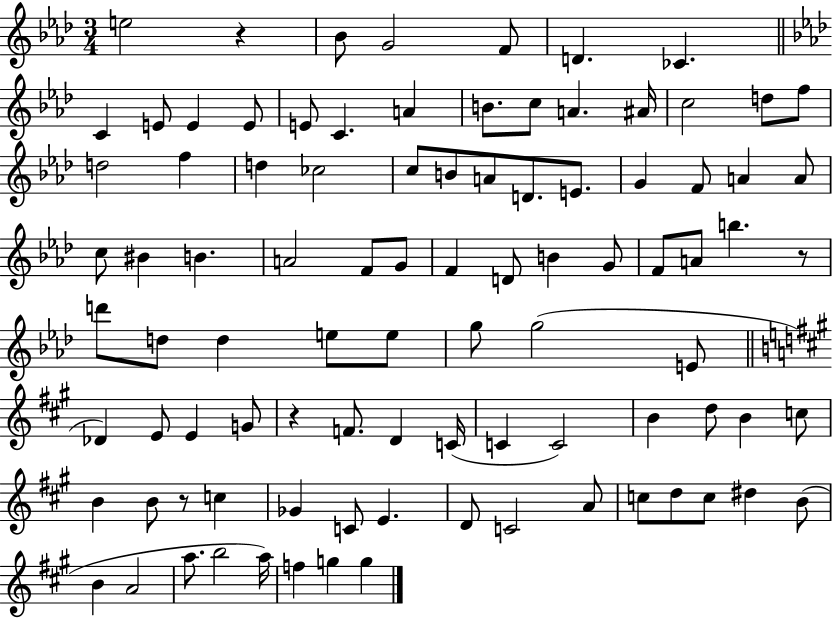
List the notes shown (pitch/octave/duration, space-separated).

E5/h R/q Bb4/e G4/h F4/e D4/q. Cb4/q. C4/q E4/e E4/q E4/e E4/e C4/q. A4/q B4/e. C5/e A4/q. A#4/s C5/h D5/e F5/e D5/h F5/q D5/q Cb5/h C5/e B4/e A4/e D4/e. E4/e. G4/q F4/e A4/q A4/e C5/e B#4/q B4/q. A4/h F4/e G4/e F4/q D4/e B4/q G4/e F4/e A4/e B5/q. R/e D6/e D5/e D5/q E5/e E5/e G5/e G5/h E4/e Db4/q E4/e E4/q G4/e R/q F4/e. D4/q C4/s C4/q C4/h B4/q D5/e B4/q C5/e B4/q B4/e R/e C5/q Gb4/q C4/e E4/q. D4/e C4/h A4/e C5/e D5/e C5/e D#5/q B4/e B4/q A4/h A5/e. B5/h A5/s F5/q G5/q G5/q